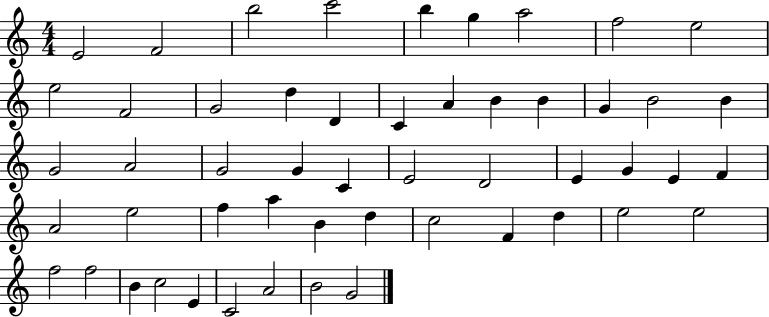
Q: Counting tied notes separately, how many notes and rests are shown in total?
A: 52